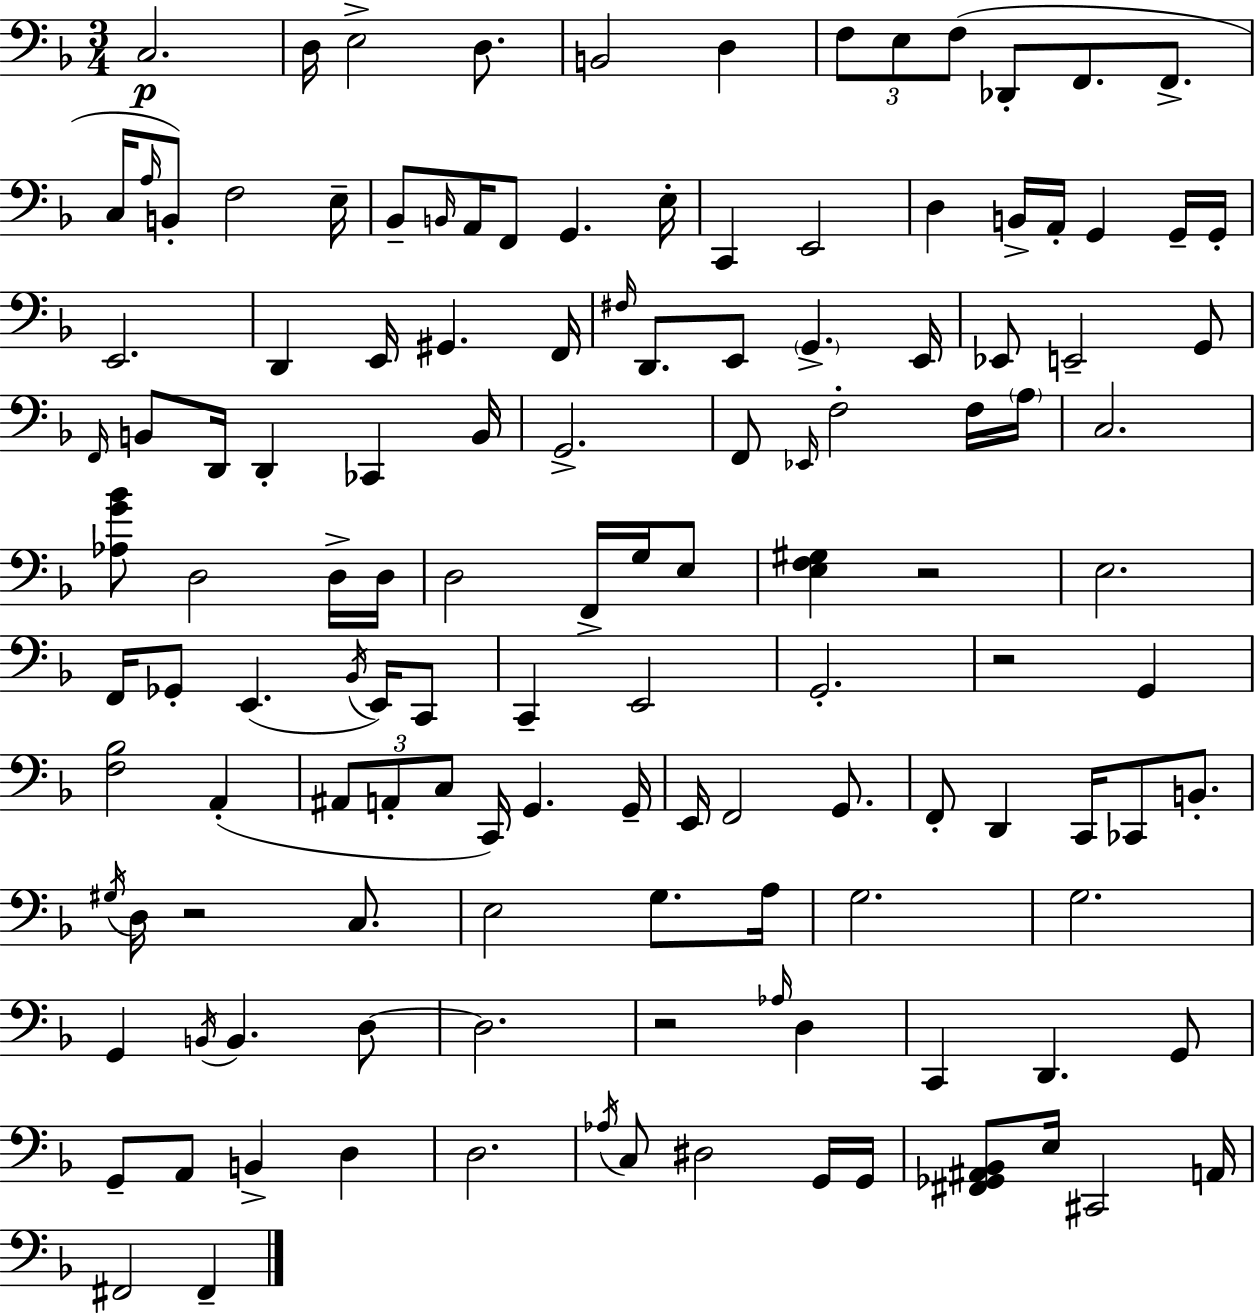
X:1
T:
M:3/4
L:1/8
K:F clef=bass
!p!C,6 | D,/2 !accent!E,4 D,3/2 | =B,,4 D,2 | (3F, E, (F, ._D,, F,,3/2 !accent!F,,3/2 |
C,/2 {A,/2} .=B,,) F,4 !tenuto!E,/2 | !tenuto!B,, {=B,,/2} A,,/2 F,, G,,3 .E,/2 | C,,2 E,,4 | D,2 !accent!=B,,/2 .A,,/2 G,,2 !tenuto!G,,/2 .G,,/2 |
E,,6 | D,,2 E,,/2 ^G,,3 F,,/2 | {^F,/2} D,,3/2 E,, !accent!G,,3 E,,/2 | _E,, !tenuto!=E,,4 G,, |
{F,,/2} =B,, D,,/2 .D,,2 _C,,2 =B,,/2 | !accent!G,,6 | F,, {_E,,/2} .F,4 F,/2 A,/2 | C,6 |
[_A,GB] D,4 !accent!D,/2 D,/2 | D,4 !accent!F,,/2 G,/2 E, | [E,F,^G,]2 z4 | E,6 |
F,,/2 ._G,, (E,,3 {/B,,/2} E,,/2) C,, | !tenuto!C,,2 E,,4 | .G,,6 | z4 G,,2 |
[F,B,]4 (.A,,2 | (3^A,, .=A,, C, C,,/2) G,,3 !tenuto!G,,/2 | E,,/2 F,,4 G,,3/2 | .F,, D,,2 C,,/2 _C,, .=B,,3/2 |
{/^G,/2} D,/2 z4 C,3/2 | E,4 G,3/2 A,/2 | G,6 | G,6 |
G,,2 {/=B,,/2} =B,,3 D,- | D,6 | z4 {_A,/2} D,2 | C,,2 D,,3 G,, |
!tenuto!G,, A,, !accent!=B,,2 D,2 | D,6 | {/_A,/2} C, ^D,4 G,,/2 G,,/2 | [^F,,_G,,^A,,B,,] E,/2 ^C,,4 =A,,/2 |
^F,,4 !tenuto!^F,,2 |]